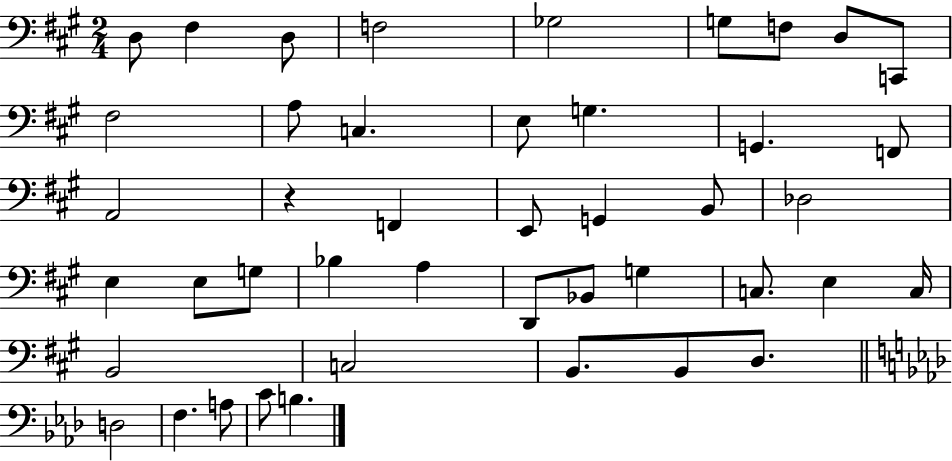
{
  \clef bass
  \numericTimeSignature
  \time 2/4
  \key a \major
  d8 fis4 d8 | f2 | ges2 | g8 f8 d8 c,8 | \break fis2 | a8 c4. | e8 g4. | g,4. f,8 | \break a,2 | r4 f,4 | e,8 g,4 b,8 | des2 | \break e4 e8 g8 | bes4 a4 | d,8 bes,8 g4 | c8. e4 c16 | \break b,2 | c2 | b,8. b,8 d8. | \bar "||" \break \key aes \major d2 | f4. a8 | c'8 b4. | \bar "|."
}